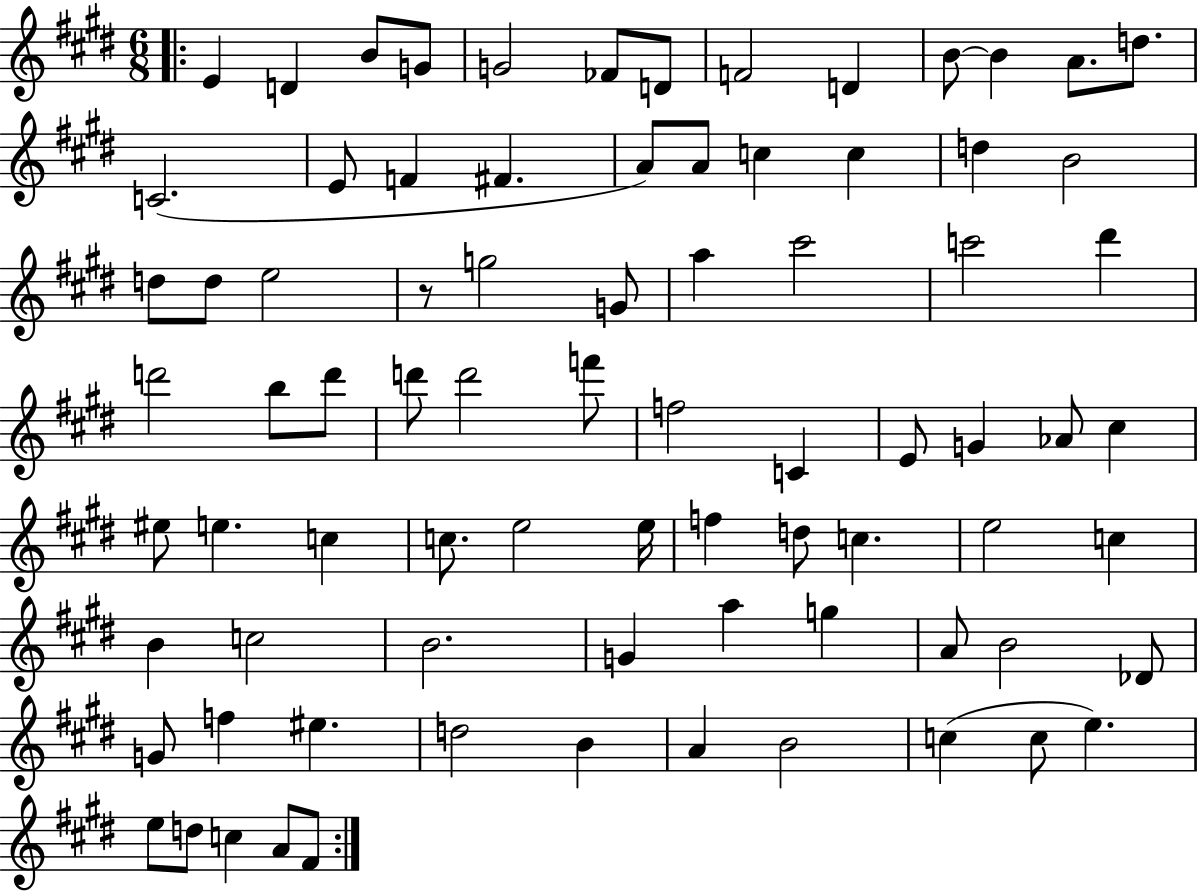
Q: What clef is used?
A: treble